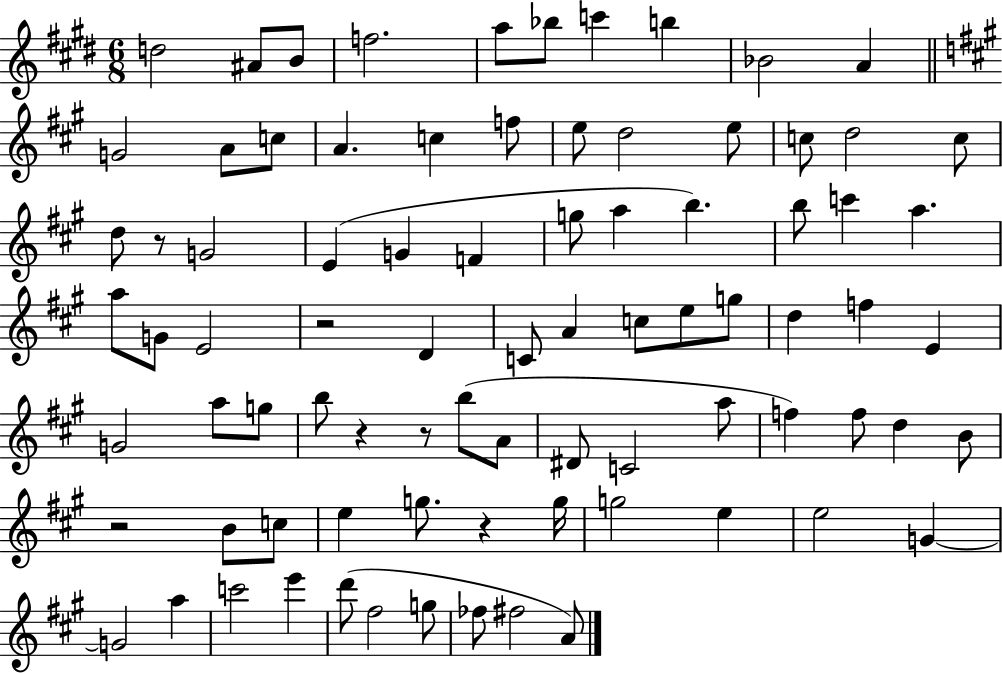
{
  \clef treble
  \numericTimeSignature
  \time 6/8
  \key e \major
  d''2 ais'8 b'8 | f''2. | a''8 bes''8 c'''4 b''4 | bes'2 a'4 | \break \bar "||" \break \key a \major g'2 a'8 c''8 | a'4. c''4 f''8 | e''8 d''2 e''8 | c''8 d''2 c''8 | \break d''8 r8 g'2 | e'4( g'4 f'4 | g''8 a''4 b''4.) | b''8 c'''4 a''4. | \break a''8 g'8 e'2 | r2 d'4 | c'8 a'4 c''8 e''8 g''8 | d''4 f''4 e'4 | \break g'2 a''8 g''8 | b''8 r4 r8 b''8( a'8 | dis'8 c'2 a''8 | f''4) f''8 d''4 b'8 | \break r2 b'8 c''8 | e''4 g''8. r4 g''16 | g''2 e''4 | e''2 g'4~ | \break g'2 a''4 | c'''2 e'''4 | d'''8( fis''2 g''8 | fes''8 fis''2 a'8) | \break \bar "|."
}